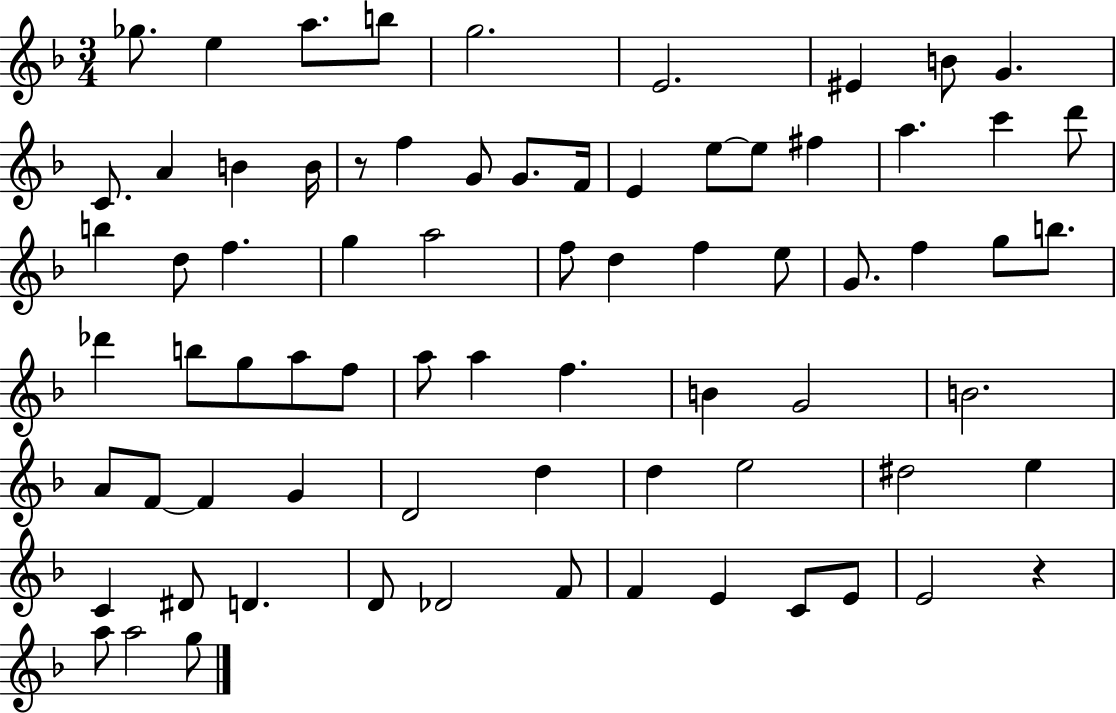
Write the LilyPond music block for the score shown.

{
  \clef treble
  \numericTimeSignature
  \time 3/4
  \key f \major
  ges''8. e''4 a''8. b''8 | g''2. | e'2. | eis'4 b'8 g'4. | \break c'8. a'4 b'4 b'16 | r8 f''4 g'8 g'8. f'16 | e'4 e''8~ e''8 fis''4 | a''4. c'''4 d'''8 | \break b''4 d''8 f''4. | g''4 a''2 | f''8 d''4 f''4 e''8 | g'8. f''4 g''8 b''8. | \break des'''4 b''8 g''8 a''8 f''8 | a''8 a''4 f''4. | b'4 g'2 | b'2. | \break a'8 f'8~ f'4 g'4 | d'2 d''4 | d''4 e''2 | dis''2 e''4 | \break c'4 dis'8 d'4. | d'8 des'2 f'8 | f'4 e'4 c'8 e'8 | e'2 r4 | \break a''8 a''2 g''8 | \bar "|."
}